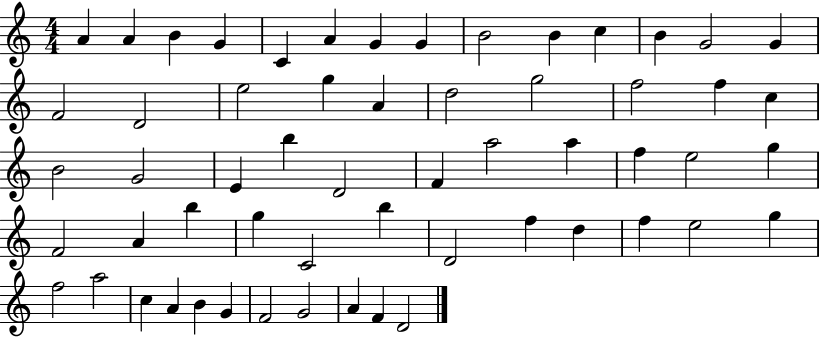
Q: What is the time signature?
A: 4/4